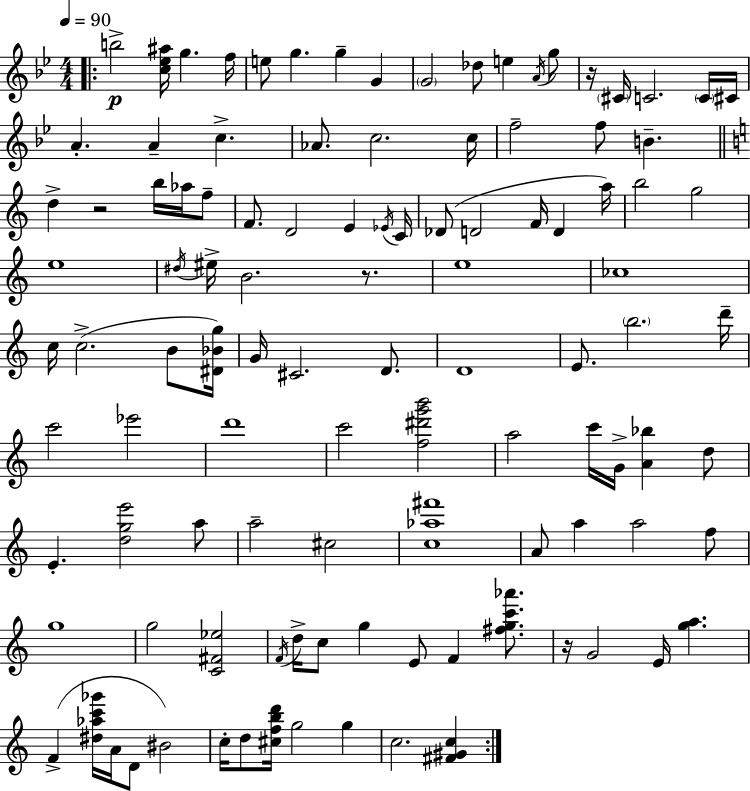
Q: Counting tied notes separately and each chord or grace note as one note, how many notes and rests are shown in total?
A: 108